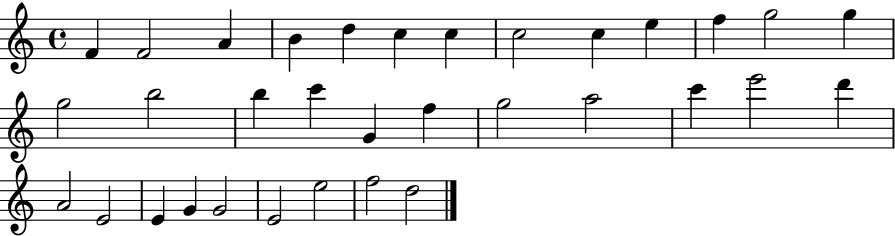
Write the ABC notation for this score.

X:1
T:
M:C
L:1/8
K:C
F2 F4 A2 | B2 d2 c2 c2 | c4 c2 e2 | f2 g4 g2 |
g4 b4 | b2 c'2 G2 f2 | g4 a4 | c'2 e'4 d'2 |
A4 E4 | E2 G2 G4 | E4 e4 | f4 d4 |]